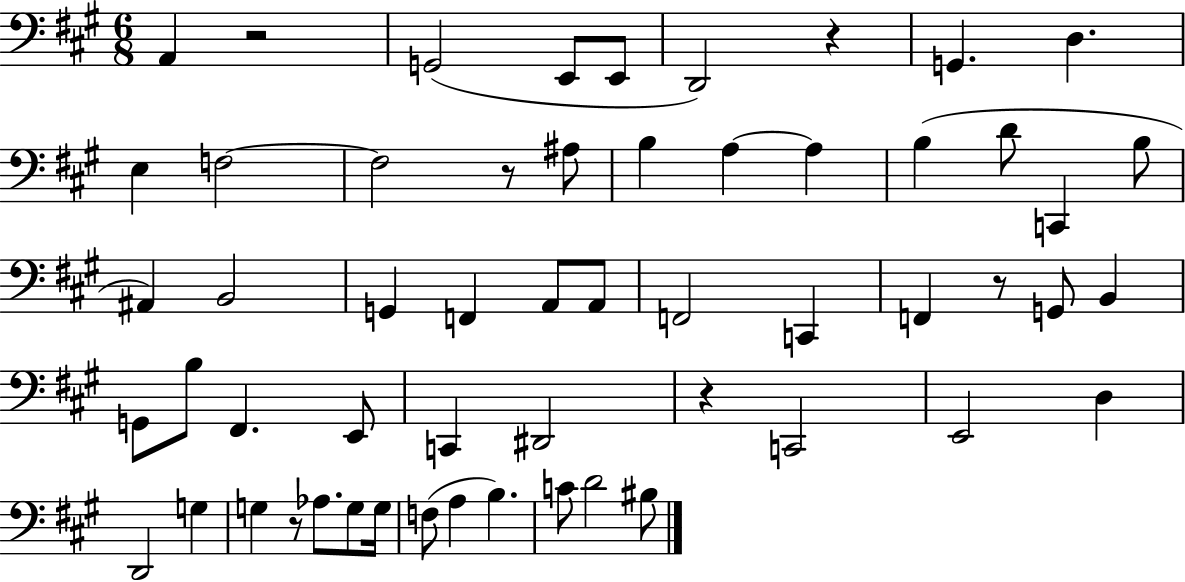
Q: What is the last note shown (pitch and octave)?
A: B#3